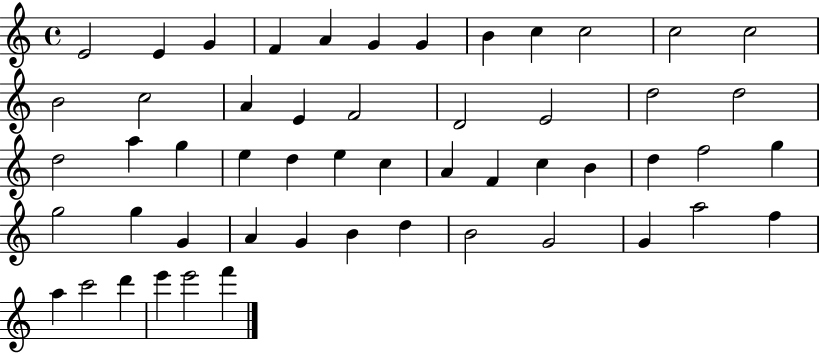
X:1
T:
M:C
L:1/8
K:C
E4 E2 G2 | F2 A2 G2 G2 | B2 c2 c4 | c4 c4 |
B4 c4 | A2 E2 F4 | D4 E4 | d4 d4 |
d4 a2 g2 | e2 d2 e2 c2 | A2 F2 c2 B2 | d2 f4 g2 |
g4 g2 G2 | A2 G2 B2 d2 | B4 G4 | G2 a4 f2 |
a2 c'4 d'2 | e'2 e'4 f'2 |]